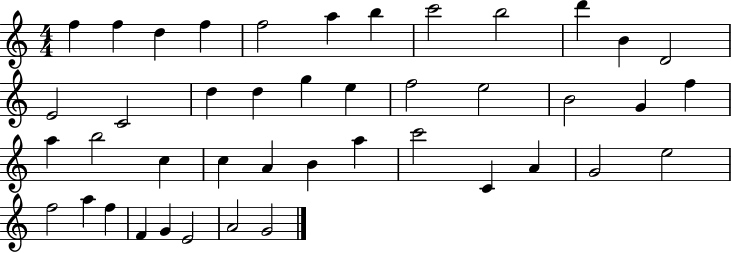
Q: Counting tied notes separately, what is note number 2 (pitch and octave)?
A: F5